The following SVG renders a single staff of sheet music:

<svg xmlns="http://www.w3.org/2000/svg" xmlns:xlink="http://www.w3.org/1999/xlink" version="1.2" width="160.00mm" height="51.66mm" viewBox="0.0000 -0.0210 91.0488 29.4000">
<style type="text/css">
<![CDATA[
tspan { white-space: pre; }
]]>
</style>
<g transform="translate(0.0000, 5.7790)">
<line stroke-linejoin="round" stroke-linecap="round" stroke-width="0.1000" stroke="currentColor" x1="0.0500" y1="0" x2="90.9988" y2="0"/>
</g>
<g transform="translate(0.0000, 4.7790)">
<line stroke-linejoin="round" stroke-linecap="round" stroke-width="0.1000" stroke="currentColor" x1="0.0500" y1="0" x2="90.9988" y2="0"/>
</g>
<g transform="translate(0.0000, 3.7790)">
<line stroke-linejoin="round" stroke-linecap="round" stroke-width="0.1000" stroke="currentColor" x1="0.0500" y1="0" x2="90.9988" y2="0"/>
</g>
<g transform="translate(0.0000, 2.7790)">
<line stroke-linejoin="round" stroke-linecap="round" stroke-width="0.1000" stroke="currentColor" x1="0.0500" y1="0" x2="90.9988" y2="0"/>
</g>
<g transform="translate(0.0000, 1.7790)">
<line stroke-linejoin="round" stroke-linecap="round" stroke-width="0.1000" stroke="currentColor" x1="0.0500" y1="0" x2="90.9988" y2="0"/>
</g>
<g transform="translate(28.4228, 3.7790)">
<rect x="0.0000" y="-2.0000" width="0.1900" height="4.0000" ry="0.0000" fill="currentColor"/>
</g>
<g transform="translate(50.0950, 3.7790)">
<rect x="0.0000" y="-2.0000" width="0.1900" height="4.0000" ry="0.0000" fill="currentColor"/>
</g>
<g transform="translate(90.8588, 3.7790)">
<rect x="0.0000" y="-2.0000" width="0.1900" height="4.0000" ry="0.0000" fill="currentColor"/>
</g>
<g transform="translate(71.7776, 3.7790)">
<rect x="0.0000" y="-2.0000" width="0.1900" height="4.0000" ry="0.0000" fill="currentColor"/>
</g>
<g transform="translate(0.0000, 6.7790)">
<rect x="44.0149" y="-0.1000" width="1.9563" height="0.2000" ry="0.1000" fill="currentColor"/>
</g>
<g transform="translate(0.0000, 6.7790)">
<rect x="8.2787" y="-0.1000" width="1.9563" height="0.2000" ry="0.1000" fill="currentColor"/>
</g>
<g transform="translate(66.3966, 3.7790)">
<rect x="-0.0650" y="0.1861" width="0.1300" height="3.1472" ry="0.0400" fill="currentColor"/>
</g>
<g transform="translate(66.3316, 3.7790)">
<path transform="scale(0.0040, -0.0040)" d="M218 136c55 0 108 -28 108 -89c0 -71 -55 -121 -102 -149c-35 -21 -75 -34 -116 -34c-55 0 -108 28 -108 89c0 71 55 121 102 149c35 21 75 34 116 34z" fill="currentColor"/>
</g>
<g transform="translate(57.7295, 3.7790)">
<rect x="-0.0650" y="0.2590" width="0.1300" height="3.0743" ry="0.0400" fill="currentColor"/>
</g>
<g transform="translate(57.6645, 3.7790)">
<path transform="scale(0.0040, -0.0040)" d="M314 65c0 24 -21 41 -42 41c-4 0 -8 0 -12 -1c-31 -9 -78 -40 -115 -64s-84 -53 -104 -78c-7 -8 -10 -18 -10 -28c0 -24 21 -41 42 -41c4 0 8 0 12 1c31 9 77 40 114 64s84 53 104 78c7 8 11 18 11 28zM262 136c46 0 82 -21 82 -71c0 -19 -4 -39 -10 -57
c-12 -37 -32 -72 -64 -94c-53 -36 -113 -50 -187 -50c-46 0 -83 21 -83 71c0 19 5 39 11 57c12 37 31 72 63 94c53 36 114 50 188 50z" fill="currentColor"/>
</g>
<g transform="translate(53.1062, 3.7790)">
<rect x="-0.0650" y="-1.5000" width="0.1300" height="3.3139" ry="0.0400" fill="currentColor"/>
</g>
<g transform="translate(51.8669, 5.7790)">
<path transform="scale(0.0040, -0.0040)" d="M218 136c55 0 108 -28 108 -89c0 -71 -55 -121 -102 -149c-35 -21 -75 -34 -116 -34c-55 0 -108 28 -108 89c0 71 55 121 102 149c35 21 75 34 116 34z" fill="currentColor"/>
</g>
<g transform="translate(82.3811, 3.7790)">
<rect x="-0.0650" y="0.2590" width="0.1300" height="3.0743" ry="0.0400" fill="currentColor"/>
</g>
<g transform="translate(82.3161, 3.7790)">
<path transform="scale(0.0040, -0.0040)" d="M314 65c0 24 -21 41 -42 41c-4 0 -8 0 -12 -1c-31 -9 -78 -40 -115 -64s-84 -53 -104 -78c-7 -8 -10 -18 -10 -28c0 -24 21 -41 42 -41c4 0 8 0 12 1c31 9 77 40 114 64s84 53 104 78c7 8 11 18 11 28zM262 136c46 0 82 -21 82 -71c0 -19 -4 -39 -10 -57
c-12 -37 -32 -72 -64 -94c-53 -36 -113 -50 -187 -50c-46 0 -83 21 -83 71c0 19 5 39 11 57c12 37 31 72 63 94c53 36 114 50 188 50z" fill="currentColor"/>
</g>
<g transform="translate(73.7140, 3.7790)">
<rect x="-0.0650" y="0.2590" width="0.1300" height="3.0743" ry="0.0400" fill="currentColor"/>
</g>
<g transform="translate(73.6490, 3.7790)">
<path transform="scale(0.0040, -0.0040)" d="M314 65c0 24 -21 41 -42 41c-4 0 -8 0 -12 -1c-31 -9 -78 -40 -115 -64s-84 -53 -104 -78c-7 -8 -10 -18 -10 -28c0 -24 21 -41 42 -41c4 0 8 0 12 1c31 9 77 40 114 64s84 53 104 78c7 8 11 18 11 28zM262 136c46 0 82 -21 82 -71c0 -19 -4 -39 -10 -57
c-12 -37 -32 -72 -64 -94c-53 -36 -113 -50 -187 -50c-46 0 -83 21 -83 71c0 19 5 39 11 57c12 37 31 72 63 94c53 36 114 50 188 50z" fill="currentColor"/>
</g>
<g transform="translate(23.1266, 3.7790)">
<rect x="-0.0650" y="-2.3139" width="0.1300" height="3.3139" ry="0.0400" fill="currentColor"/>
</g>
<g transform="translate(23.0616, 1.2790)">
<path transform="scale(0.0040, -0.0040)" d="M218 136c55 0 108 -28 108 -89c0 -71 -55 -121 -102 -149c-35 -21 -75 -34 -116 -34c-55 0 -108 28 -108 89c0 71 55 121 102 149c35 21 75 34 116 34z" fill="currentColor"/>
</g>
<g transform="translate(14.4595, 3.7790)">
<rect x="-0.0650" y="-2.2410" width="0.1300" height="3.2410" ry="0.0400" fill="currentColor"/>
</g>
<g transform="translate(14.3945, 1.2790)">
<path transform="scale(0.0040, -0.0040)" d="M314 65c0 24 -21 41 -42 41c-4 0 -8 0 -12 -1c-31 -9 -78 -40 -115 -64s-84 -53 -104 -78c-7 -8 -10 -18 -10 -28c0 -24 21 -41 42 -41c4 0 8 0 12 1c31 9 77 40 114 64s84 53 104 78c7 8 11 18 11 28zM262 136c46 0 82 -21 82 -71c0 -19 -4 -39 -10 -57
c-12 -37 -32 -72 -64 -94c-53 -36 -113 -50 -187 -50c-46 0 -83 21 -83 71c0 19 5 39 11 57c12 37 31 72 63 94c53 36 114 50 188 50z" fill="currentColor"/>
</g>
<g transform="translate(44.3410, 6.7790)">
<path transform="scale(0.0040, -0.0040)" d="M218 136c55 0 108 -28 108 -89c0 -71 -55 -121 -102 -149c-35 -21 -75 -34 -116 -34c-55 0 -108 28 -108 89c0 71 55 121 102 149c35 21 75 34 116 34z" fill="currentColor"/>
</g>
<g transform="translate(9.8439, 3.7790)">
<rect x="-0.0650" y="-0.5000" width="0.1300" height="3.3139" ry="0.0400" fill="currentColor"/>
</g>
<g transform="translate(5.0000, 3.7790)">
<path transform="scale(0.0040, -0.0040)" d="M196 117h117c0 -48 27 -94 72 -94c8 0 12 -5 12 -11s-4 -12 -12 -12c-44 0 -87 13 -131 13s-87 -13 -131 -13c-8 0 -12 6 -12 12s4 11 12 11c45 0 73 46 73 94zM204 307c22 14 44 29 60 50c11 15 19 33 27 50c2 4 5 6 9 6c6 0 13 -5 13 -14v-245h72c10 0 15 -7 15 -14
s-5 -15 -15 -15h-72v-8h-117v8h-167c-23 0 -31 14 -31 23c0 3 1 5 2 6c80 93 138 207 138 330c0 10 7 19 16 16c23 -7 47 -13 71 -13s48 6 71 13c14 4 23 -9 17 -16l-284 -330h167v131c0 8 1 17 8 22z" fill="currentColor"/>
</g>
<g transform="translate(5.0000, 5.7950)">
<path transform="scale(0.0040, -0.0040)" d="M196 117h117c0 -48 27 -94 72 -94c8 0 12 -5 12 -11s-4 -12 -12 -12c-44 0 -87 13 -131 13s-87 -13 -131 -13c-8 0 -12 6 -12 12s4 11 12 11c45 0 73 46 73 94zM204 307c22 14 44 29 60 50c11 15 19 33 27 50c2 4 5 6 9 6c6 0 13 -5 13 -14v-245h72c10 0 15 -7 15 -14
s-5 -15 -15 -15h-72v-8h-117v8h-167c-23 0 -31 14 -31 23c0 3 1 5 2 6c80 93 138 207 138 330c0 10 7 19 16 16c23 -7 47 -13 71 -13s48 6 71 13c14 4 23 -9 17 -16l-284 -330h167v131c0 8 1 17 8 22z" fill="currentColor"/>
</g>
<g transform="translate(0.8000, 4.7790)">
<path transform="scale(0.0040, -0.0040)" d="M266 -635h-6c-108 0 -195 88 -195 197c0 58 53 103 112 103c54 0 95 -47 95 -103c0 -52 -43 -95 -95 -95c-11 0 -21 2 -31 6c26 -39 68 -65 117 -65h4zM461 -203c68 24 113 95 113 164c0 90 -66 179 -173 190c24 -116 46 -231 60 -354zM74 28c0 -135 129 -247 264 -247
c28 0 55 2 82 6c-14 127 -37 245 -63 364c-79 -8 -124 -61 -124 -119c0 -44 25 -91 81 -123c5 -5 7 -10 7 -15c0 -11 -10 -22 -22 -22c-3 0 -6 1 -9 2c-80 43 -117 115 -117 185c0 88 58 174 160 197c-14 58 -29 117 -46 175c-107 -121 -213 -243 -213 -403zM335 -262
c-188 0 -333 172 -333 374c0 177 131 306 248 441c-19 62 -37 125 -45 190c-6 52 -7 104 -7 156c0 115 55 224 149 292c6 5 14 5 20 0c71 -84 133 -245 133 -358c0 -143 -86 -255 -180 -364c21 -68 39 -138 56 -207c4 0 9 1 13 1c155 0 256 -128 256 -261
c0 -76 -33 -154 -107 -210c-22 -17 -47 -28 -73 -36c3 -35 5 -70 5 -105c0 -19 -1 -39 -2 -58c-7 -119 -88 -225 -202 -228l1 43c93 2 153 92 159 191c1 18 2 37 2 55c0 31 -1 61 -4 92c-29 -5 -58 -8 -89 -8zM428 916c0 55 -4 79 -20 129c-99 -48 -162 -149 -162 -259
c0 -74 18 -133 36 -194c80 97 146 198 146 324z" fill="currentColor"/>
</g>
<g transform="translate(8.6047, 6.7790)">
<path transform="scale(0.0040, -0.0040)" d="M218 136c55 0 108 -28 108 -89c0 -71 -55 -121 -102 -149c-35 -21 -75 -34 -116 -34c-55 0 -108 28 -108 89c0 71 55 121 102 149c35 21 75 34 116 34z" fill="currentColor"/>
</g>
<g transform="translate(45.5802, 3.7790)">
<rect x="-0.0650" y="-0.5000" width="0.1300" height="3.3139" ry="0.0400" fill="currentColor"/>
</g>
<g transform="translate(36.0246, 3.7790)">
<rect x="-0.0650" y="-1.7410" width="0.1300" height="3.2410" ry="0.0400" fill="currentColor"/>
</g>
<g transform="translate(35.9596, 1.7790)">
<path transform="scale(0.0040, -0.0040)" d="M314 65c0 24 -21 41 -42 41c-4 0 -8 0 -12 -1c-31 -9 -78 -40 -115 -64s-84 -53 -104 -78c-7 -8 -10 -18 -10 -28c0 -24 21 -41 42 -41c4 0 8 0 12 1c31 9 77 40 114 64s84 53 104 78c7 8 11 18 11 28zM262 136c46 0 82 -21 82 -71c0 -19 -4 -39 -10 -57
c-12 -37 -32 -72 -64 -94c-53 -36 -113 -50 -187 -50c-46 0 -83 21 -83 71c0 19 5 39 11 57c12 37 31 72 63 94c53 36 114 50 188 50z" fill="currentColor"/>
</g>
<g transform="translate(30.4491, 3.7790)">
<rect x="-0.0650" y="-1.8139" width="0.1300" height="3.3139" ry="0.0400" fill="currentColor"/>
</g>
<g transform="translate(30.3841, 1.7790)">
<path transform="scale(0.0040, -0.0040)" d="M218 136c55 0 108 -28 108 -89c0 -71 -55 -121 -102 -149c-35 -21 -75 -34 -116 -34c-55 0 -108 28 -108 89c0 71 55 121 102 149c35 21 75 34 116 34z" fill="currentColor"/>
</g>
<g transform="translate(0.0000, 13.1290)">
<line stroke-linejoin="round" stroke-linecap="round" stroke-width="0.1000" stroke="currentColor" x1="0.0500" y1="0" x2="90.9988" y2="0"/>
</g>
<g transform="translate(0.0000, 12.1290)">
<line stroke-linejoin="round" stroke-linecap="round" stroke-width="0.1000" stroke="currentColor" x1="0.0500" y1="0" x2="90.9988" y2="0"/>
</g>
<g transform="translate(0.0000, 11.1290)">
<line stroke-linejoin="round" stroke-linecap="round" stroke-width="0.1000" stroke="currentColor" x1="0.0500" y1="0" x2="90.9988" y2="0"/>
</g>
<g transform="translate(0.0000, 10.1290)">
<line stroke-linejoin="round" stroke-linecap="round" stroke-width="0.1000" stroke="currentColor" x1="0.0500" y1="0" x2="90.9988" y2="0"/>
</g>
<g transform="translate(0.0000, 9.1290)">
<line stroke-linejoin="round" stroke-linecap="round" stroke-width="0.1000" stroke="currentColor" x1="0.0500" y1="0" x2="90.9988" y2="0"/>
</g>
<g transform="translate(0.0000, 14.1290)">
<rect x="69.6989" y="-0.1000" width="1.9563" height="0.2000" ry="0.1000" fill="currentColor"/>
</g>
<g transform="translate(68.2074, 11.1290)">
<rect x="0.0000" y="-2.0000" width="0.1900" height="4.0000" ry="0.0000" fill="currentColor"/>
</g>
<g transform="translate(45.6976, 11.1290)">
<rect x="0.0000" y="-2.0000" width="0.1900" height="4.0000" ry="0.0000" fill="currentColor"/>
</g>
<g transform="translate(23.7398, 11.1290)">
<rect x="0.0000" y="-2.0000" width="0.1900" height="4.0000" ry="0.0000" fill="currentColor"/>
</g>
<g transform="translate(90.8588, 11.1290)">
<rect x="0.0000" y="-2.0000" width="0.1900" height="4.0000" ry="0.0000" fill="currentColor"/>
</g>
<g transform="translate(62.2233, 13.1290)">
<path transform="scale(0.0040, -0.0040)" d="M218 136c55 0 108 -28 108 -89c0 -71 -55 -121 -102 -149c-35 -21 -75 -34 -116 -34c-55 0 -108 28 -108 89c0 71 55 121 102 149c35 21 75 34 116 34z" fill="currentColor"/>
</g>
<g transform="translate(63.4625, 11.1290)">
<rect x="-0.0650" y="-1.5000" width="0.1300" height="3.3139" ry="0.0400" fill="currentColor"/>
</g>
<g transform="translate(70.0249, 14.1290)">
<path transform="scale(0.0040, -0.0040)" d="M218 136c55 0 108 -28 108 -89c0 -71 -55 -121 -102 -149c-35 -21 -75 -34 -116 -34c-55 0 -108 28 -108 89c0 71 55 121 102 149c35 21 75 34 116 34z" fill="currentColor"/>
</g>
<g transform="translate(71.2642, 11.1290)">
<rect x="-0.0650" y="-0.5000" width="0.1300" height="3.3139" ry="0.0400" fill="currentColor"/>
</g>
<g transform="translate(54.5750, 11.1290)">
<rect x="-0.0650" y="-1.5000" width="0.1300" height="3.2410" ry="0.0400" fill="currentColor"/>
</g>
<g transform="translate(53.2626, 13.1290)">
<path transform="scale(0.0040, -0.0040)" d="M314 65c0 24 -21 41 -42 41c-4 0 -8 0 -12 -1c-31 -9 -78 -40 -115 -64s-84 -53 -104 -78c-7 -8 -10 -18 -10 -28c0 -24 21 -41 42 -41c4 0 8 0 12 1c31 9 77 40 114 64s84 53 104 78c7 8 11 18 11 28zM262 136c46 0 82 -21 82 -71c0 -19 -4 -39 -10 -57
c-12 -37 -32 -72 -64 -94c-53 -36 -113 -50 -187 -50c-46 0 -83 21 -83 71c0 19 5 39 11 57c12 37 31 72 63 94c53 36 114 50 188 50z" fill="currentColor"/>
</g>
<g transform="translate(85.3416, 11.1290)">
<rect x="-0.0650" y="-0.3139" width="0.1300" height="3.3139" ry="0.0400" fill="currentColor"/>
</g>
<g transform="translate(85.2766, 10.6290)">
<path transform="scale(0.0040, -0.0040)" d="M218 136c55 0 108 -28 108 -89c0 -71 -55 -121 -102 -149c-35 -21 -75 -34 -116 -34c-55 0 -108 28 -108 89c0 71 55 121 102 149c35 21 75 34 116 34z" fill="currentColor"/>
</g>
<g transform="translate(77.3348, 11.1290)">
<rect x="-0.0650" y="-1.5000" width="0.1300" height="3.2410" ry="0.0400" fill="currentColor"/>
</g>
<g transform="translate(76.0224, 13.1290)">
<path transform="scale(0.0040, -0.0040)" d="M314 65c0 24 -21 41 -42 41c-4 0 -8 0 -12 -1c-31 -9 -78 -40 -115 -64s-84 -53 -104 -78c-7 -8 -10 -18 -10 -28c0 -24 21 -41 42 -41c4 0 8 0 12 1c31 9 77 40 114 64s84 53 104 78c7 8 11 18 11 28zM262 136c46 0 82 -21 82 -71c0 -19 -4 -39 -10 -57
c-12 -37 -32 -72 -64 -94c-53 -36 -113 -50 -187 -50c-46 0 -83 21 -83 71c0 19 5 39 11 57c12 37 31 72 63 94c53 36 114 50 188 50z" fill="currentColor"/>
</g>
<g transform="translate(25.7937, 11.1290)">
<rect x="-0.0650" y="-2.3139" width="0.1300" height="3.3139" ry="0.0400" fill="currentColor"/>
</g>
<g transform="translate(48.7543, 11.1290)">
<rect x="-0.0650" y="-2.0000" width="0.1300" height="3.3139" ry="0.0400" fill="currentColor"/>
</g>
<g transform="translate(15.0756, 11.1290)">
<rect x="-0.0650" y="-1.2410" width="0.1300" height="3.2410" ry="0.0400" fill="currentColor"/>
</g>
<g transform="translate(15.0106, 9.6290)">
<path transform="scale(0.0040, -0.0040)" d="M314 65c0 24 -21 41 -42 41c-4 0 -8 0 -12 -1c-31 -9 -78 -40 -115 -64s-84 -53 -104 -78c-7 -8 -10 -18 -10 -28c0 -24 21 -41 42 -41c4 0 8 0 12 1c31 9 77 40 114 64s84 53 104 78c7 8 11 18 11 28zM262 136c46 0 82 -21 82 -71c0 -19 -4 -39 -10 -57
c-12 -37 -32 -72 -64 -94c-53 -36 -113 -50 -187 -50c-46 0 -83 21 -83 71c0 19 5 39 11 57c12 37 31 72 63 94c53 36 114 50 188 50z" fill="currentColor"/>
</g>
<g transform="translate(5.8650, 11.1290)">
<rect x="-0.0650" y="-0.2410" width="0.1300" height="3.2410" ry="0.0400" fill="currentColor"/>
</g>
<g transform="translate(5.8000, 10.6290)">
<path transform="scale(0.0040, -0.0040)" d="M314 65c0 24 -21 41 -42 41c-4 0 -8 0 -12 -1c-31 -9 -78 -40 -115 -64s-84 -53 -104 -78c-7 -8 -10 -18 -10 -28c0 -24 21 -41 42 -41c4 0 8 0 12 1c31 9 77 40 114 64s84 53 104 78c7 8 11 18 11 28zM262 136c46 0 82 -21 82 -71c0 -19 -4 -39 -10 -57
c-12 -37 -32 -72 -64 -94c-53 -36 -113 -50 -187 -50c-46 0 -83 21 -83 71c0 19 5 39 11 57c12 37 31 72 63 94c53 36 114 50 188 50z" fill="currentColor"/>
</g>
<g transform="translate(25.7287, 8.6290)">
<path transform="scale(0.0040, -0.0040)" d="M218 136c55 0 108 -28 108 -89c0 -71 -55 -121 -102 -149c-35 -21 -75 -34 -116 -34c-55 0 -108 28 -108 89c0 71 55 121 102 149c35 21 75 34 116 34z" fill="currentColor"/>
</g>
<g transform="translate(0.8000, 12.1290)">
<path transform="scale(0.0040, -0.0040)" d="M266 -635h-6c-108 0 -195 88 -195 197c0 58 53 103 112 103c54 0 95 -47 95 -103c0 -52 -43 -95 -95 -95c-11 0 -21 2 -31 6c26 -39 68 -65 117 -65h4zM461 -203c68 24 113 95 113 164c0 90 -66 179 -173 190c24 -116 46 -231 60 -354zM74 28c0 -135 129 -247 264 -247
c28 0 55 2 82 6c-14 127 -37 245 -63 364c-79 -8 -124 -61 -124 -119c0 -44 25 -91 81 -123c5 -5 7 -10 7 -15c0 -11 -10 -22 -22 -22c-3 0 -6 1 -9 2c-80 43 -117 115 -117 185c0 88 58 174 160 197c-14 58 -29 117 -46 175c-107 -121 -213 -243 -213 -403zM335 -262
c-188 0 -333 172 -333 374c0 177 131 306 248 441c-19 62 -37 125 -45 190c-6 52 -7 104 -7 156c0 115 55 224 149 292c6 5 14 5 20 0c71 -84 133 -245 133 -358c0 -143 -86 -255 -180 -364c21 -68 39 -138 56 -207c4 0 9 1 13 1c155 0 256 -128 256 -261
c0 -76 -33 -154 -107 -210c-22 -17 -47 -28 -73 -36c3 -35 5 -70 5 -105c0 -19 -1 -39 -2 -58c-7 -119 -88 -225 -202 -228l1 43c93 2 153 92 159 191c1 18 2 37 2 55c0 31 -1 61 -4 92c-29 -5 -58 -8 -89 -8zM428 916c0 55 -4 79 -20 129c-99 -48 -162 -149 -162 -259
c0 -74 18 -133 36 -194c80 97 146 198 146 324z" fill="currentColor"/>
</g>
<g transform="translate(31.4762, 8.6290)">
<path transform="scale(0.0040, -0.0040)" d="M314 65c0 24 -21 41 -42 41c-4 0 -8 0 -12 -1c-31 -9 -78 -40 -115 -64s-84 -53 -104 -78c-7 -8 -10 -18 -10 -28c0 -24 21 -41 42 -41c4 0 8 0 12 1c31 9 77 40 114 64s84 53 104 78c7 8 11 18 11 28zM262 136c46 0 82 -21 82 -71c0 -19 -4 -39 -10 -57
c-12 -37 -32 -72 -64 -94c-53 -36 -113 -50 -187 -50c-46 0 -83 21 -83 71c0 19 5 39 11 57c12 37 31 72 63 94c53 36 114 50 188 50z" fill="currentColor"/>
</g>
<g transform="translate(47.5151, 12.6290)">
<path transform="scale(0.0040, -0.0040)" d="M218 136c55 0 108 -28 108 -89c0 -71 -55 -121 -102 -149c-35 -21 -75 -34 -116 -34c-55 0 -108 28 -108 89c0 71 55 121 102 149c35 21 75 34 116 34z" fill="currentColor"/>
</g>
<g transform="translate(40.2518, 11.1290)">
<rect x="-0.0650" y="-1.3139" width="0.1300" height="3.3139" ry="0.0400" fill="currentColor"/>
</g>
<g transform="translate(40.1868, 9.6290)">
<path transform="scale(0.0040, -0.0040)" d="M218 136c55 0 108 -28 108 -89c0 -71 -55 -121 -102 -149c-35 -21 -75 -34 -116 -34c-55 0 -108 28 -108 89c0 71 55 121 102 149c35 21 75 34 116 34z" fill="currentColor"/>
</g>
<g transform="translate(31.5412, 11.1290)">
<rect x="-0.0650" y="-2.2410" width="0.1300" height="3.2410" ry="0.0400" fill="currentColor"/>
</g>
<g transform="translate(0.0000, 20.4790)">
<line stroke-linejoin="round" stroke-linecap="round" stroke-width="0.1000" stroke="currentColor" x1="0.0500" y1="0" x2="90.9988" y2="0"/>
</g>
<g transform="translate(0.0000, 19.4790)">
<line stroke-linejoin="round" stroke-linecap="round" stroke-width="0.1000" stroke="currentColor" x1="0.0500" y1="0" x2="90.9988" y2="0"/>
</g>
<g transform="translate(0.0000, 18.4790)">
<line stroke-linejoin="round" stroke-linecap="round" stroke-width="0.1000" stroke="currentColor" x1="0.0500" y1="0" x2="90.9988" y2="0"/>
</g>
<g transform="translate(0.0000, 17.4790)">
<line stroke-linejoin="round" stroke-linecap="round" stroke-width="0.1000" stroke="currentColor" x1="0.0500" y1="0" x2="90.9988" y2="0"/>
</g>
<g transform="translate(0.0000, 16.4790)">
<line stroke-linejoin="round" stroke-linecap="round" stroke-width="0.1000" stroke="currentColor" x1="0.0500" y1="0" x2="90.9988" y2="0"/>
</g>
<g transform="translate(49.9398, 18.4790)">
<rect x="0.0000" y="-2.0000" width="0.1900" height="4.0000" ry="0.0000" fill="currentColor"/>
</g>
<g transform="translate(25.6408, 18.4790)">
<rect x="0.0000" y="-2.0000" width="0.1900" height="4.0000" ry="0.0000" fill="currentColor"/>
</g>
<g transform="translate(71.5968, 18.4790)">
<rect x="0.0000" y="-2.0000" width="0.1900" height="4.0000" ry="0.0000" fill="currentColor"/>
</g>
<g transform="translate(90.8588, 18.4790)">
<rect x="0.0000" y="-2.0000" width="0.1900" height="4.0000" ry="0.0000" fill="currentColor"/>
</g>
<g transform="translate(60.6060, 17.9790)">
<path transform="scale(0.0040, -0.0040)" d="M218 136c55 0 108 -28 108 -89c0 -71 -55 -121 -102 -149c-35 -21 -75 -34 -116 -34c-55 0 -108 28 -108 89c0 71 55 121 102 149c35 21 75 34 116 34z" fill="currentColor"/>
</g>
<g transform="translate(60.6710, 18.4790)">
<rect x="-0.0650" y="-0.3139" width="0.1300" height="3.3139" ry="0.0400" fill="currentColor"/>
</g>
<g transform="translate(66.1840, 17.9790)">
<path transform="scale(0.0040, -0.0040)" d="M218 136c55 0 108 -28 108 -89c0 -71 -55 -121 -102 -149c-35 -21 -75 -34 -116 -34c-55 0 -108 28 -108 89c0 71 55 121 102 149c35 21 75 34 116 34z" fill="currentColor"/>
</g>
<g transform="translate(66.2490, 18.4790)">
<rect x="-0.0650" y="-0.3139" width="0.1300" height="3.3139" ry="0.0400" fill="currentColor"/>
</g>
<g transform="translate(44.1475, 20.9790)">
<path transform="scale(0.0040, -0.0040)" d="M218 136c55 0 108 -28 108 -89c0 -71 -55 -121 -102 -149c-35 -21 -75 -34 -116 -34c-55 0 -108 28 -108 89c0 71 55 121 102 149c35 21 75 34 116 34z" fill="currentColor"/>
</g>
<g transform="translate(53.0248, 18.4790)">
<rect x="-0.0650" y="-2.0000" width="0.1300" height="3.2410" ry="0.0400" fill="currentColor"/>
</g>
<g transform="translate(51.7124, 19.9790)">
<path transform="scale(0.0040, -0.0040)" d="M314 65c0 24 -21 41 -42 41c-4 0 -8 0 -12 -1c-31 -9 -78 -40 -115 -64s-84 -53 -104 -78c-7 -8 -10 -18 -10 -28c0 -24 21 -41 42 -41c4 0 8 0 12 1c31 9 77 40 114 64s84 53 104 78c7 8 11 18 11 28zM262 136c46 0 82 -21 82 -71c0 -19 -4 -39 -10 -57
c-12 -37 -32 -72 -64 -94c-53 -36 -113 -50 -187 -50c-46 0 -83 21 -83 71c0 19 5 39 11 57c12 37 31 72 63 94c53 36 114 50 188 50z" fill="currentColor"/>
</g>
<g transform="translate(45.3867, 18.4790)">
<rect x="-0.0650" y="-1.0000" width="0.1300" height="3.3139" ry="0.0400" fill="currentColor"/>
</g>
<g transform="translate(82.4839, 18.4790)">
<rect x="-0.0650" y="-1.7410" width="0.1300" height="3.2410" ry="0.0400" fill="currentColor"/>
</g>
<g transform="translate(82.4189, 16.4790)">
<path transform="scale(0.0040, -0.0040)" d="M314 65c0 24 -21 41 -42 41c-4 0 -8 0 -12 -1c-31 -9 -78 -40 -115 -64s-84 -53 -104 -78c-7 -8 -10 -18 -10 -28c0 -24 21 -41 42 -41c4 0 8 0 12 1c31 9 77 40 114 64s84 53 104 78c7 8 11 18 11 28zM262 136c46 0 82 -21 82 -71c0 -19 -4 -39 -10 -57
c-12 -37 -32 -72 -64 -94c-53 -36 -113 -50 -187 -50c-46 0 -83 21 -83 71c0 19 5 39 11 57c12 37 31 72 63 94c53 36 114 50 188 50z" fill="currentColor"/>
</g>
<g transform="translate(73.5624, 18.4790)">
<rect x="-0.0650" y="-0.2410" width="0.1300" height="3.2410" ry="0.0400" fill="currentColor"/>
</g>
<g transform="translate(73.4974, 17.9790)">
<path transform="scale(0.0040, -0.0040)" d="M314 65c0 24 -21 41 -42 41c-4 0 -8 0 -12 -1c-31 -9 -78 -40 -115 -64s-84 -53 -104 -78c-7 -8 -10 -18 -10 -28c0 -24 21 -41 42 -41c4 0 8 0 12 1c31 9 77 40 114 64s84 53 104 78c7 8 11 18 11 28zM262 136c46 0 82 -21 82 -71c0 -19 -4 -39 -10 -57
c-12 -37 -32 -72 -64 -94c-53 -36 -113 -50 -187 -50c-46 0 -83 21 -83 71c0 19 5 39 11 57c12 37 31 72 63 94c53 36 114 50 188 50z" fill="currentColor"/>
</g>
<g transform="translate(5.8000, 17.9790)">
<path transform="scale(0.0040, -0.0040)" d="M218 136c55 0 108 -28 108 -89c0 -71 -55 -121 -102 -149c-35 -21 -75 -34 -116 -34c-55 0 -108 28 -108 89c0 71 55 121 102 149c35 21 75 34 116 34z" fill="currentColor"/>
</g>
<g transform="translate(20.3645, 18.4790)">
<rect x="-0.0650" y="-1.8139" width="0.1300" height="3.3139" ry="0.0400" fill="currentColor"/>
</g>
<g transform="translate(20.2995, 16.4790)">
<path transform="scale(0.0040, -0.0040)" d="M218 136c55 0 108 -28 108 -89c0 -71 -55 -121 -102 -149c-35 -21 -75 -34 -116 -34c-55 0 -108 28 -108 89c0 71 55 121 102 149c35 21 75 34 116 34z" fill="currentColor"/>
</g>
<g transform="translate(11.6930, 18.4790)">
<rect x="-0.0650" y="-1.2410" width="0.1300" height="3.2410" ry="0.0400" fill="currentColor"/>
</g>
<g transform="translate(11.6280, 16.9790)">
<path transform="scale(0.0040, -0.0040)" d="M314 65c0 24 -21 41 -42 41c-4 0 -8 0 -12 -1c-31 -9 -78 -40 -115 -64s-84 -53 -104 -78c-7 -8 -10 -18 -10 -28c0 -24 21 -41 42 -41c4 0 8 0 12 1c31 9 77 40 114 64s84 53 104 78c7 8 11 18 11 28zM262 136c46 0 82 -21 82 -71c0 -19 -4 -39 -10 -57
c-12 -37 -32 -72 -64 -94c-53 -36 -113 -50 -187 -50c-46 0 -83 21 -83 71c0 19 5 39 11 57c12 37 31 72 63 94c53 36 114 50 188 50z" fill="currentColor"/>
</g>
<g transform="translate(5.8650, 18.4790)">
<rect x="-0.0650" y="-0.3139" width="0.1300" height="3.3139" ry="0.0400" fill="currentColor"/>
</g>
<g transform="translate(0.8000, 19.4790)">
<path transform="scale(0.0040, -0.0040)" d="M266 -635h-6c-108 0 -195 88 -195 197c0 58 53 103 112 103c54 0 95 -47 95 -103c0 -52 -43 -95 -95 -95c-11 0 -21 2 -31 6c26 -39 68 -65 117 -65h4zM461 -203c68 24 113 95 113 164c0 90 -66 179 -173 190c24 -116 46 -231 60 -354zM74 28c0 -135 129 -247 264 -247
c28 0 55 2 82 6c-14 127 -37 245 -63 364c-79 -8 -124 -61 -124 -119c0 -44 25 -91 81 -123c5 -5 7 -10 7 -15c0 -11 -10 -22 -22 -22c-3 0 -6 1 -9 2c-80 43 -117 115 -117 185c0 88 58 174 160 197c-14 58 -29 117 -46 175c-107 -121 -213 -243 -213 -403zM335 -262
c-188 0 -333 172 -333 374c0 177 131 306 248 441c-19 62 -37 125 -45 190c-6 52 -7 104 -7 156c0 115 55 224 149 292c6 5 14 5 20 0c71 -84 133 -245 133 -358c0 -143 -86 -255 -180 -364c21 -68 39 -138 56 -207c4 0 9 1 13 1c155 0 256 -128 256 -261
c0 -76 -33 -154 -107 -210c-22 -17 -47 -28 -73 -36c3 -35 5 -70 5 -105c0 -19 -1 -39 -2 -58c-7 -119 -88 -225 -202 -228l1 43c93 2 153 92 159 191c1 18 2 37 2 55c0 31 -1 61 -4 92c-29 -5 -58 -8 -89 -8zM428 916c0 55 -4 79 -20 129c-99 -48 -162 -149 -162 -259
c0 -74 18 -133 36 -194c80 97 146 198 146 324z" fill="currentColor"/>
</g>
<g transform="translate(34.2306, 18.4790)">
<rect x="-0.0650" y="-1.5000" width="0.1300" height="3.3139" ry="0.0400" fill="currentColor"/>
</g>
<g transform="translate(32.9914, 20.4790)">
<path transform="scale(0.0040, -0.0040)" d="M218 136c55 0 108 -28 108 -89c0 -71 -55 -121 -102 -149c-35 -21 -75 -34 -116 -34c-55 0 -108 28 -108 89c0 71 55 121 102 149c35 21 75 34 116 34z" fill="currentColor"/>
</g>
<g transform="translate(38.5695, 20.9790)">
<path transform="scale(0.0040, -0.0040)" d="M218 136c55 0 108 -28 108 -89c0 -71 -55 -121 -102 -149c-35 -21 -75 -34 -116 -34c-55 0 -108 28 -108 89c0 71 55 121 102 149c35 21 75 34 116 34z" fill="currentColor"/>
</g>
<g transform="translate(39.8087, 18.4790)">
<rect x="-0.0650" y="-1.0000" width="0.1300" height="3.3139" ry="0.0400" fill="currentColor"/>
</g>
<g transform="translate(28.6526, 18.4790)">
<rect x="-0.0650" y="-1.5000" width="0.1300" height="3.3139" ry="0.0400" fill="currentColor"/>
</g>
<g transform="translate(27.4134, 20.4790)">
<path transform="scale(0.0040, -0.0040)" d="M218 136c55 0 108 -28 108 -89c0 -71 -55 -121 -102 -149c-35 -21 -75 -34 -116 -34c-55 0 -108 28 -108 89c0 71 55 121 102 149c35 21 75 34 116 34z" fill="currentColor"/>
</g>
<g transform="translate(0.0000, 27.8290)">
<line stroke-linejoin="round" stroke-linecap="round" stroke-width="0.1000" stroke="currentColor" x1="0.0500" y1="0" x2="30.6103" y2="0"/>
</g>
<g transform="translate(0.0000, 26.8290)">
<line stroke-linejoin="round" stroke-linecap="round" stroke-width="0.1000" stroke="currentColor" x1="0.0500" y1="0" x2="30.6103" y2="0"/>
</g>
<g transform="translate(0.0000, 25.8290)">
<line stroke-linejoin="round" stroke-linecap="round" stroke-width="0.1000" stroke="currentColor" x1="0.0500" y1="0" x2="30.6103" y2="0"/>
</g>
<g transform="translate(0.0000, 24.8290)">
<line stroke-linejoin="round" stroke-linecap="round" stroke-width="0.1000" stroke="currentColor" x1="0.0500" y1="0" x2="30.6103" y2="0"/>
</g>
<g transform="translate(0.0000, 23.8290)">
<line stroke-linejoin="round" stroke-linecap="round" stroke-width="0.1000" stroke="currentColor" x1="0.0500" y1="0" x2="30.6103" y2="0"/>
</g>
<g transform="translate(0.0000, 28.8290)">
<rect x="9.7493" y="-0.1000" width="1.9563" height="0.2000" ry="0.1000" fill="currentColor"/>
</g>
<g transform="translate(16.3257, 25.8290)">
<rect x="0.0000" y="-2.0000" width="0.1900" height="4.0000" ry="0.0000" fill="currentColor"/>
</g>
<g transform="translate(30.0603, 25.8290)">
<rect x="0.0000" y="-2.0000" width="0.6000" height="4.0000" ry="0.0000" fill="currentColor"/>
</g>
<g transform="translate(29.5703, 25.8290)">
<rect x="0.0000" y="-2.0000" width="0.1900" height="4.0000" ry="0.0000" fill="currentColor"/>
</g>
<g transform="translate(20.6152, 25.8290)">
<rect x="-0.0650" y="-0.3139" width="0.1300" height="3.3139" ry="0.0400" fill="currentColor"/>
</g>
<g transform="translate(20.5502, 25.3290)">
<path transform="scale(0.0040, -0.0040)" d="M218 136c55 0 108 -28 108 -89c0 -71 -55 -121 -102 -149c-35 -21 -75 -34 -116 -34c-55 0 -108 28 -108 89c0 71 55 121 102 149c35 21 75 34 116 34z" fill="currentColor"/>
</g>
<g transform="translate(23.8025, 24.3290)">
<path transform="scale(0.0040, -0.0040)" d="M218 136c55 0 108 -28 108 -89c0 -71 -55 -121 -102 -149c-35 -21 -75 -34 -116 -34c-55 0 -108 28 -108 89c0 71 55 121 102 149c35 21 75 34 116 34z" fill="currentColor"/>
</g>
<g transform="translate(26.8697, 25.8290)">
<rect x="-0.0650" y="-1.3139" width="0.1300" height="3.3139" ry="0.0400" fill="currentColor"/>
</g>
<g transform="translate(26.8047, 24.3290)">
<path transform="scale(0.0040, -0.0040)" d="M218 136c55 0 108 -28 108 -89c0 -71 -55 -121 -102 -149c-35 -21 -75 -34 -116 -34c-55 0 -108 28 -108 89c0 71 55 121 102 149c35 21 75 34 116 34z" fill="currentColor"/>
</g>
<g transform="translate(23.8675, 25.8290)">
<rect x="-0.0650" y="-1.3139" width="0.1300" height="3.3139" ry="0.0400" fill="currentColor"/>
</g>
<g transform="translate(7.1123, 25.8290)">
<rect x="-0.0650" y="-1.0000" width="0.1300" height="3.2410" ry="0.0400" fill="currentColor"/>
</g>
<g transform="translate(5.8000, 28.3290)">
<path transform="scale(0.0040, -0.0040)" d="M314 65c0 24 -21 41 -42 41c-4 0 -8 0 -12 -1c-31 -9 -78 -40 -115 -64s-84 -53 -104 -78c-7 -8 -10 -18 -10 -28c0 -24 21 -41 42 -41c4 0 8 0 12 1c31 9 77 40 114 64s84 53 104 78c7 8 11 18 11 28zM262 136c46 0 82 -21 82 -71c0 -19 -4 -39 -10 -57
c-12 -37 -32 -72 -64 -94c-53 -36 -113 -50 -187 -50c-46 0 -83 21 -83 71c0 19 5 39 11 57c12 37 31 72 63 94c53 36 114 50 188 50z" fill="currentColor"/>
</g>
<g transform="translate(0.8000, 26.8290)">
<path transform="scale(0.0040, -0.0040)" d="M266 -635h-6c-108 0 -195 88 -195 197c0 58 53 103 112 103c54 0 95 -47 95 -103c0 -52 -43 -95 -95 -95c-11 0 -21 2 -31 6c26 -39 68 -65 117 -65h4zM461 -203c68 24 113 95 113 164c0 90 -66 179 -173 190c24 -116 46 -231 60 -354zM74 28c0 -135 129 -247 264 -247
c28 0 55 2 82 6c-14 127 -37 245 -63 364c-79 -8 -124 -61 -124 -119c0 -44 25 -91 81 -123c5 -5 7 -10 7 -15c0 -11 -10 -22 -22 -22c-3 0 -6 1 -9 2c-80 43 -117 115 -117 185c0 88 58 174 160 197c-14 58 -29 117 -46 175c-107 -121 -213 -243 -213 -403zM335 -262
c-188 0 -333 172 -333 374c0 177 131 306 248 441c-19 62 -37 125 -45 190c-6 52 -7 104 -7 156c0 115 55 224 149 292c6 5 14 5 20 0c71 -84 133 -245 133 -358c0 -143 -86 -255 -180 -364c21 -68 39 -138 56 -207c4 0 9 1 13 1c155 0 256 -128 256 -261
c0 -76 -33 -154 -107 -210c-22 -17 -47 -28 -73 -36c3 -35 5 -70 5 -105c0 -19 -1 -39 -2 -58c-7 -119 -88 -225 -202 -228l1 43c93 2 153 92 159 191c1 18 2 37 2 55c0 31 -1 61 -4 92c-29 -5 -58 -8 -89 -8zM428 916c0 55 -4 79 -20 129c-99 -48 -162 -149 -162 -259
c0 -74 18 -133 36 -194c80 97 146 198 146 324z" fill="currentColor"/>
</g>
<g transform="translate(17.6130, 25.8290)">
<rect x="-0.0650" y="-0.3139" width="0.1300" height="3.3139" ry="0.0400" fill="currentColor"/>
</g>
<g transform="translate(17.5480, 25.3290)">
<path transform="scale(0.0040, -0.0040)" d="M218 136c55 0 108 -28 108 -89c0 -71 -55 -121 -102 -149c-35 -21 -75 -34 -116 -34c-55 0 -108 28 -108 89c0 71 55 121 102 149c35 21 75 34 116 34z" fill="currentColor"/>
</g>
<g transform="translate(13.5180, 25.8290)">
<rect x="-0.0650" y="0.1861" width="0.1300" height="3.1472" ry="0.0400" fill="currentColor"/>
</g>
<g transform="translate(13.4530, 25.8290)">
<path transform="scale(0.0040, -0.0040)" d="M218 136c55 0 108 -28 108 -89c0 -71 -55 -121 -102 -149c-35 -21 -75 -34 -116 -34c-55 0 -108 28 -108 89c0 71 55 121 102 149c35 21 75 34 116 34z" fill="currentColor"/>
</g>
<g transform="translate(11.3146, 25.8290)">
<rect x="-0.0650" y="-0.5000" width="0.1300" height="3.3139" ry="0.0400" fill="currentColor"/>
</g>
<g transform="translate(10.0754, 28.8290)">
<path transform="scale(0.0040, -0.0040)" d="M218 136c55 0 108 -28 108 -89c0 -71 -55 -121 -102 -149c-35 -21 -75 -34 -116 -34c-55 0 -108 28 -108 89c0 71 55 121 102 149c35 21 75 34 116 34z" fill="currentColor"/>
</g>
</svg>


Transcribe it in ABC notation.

X:1
T:
M:4/4
L:1/8
K:C
C2 g4 g2 | f2 f4 C2 | E2 B4 B2 | B4 B4 |
c4 e4 | g2 g4 e2 | F2 E4 E2 | C2 E4 c2 |
c2 e4 f2 | E2 E2 D2 D2 | F4 c2 c2 | c4 f4 |
D4 C2 B2 | c2 c2 e2 e2 |]